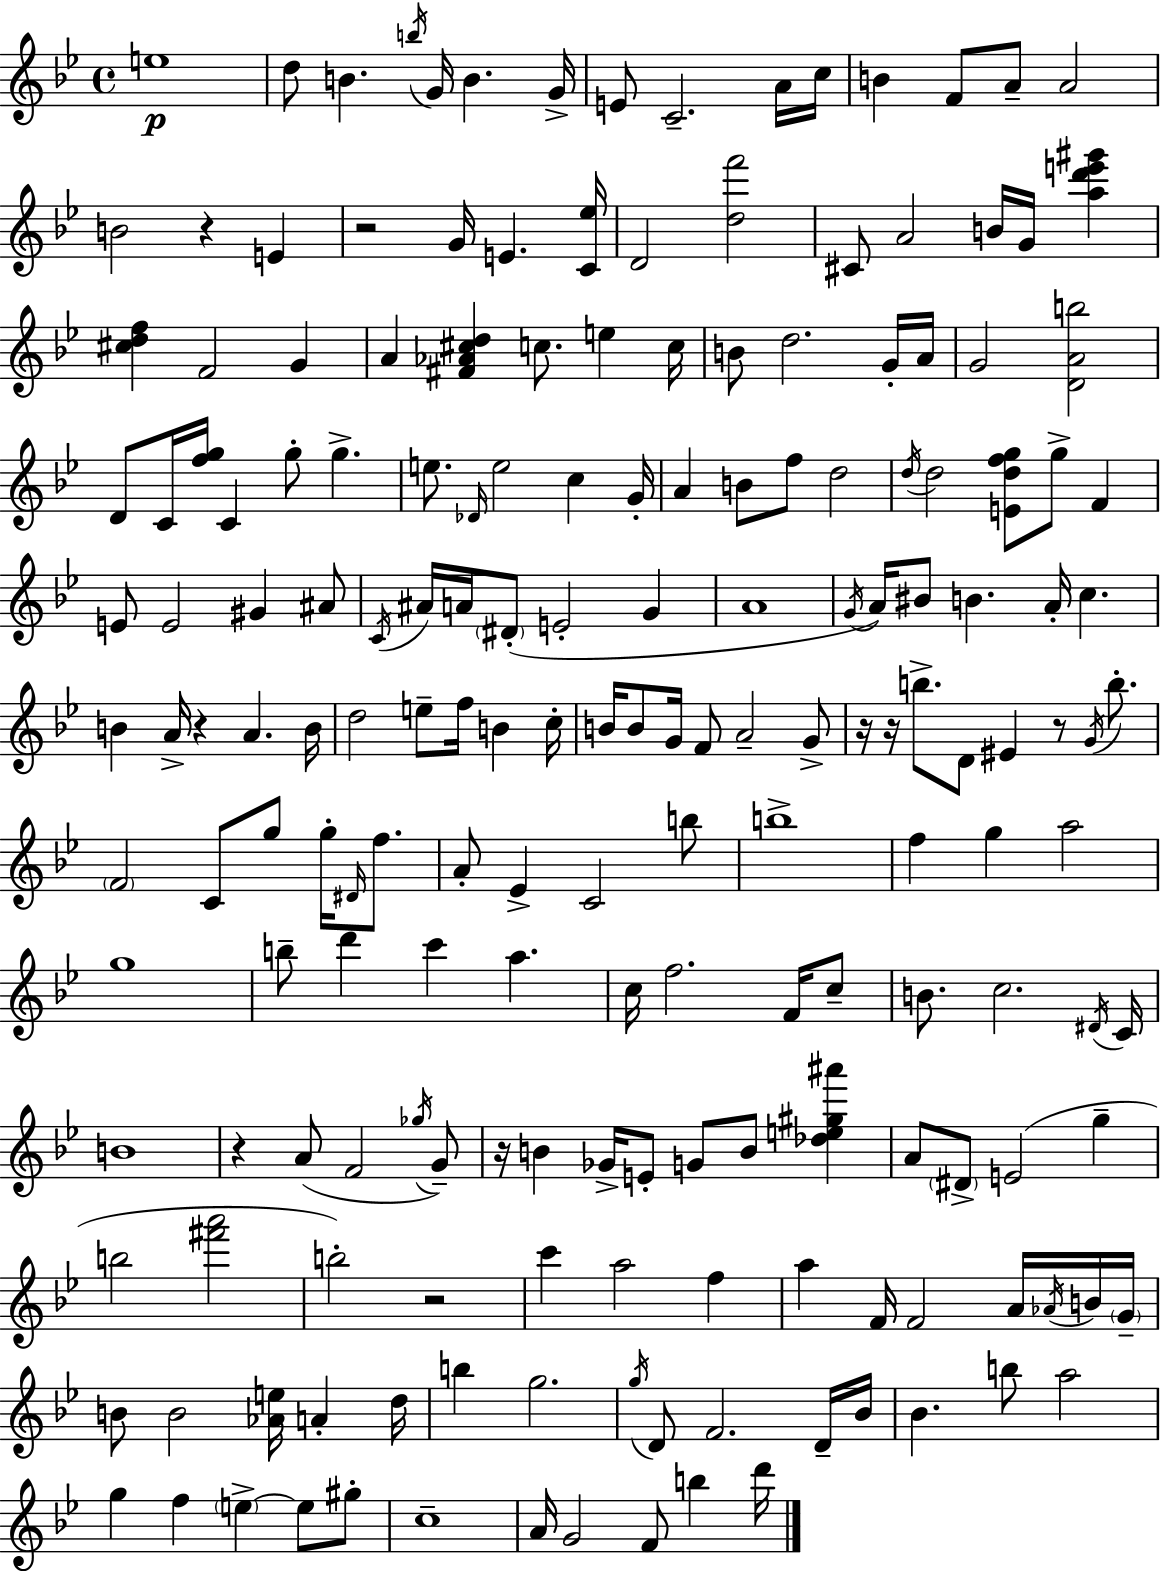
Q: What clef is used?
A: treble